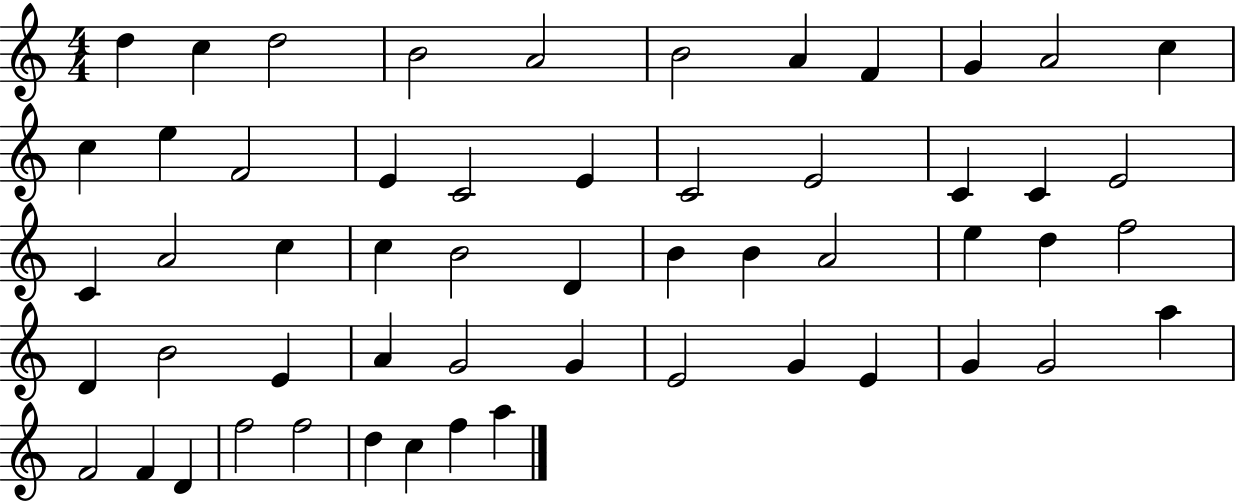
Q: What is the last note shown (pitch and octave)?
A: A5